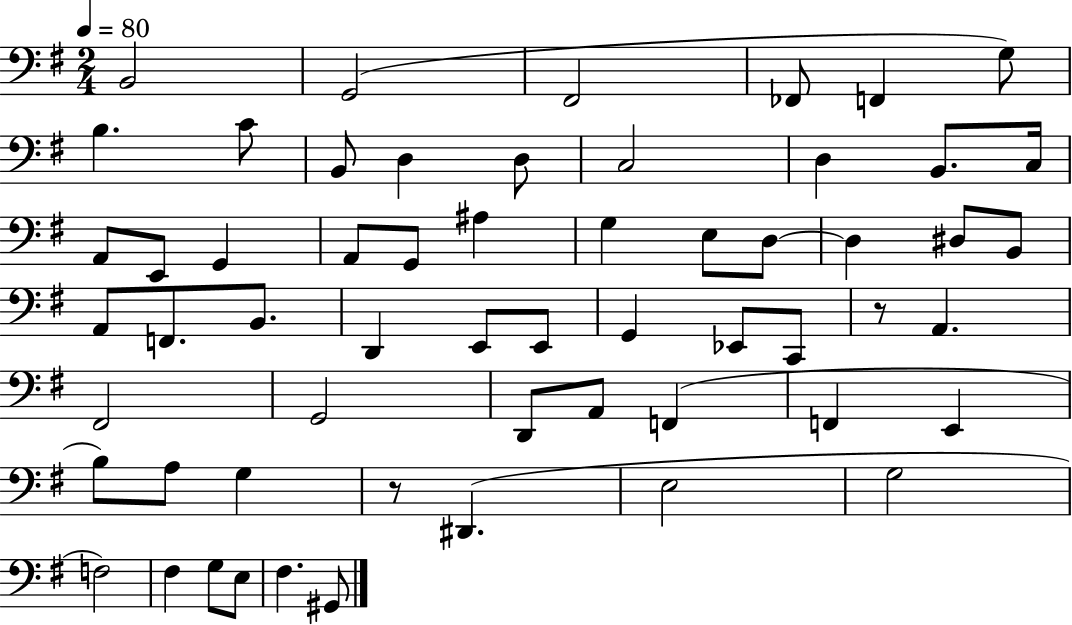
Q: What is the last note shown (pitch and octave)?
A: G#2